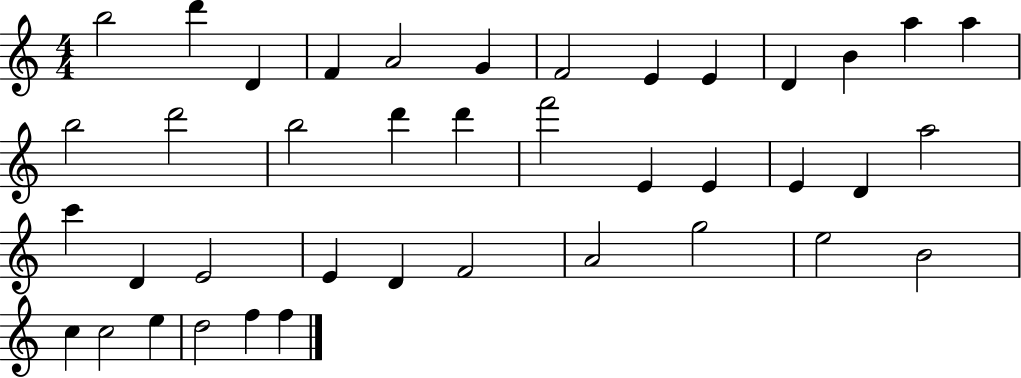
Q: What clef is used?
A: treble